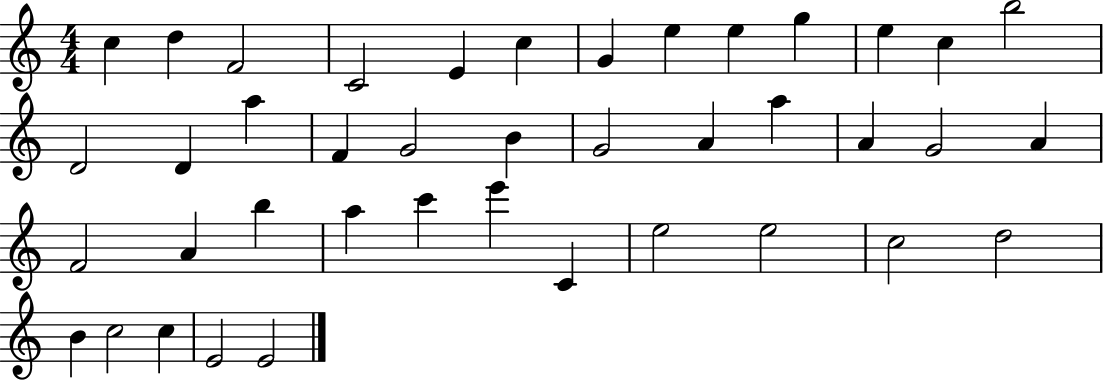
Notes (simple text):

C5/q D5/q F4/h C4/h E4/q C5/q G4/q E5/q E5/q G5/q E5/q C5/q B5/h D4/h D4/q A5/q F4/q G4/h B4/q G4/h A4/q A5/q A4/q G4/h A4/q F4/h A4/q B5/q A5/q C6/q E6/q C4/q E5/h E5/h C5/h D5/h B4/q C5/h C5/q E4/h E4/h